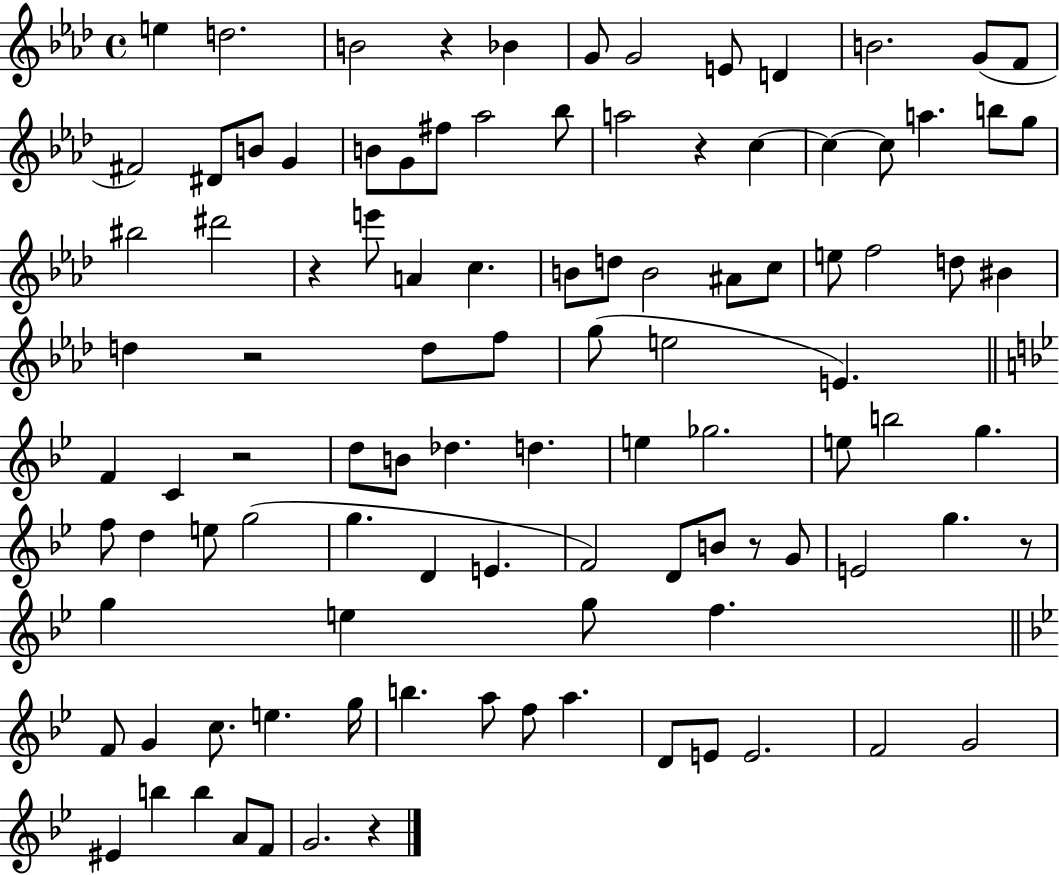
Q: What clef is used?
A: treble